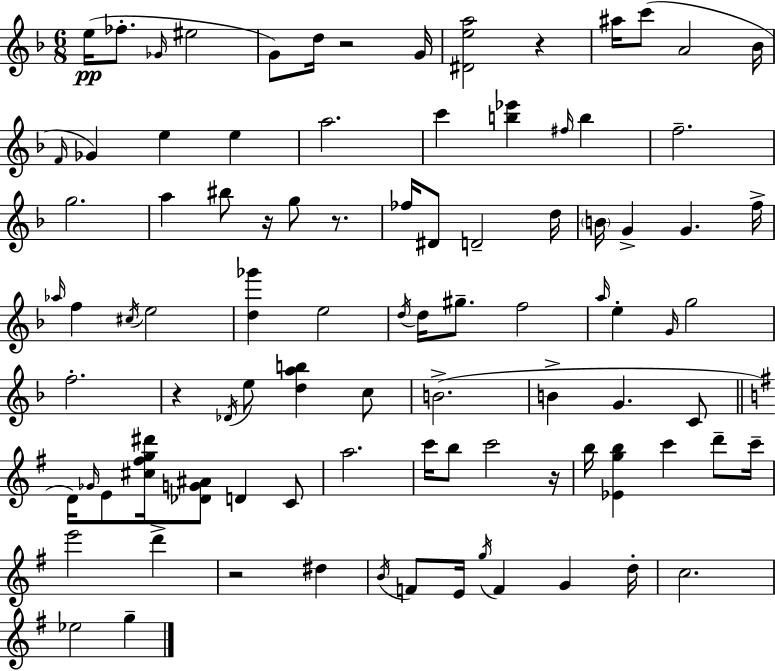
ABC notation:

X:1
T:
M:6/8
L:1/8
K:Dm
(!pp!e/2 ._f3/2 {_G/2} ^e4 | G) d/2 z4 G/2 | [^Dea]4 z2 | ^a/2 (c' =A4 B/2 |
{F/2} _G2) e2 e2 | a6 | c'2 [=b_e']2 {^f/2} =b2 | !tenuto!f6 |
g6 | a2 ^b z/2 g z3/2 | _f/2 ^D !tenuto!=D4 =d/2 | =B/2 !accent!G2 G3 !accent!f/2 |
{_a/2} f2 {/^c/2} e4 | [d_g']2 e4 | {/d/2} d/2 !tenuto!^g3/2 f4 | {a/2} .e2 {G/2} g4 |
.f6 | z2 {/_D/2} e [=da=b]2 c | (!accent!=B6 | !accent!=B2 G3 C ||
K:G
D/2) {_G/2} E [^cf=g^d']/2 [_D=G^A] =D2 =C | a6 | c'/2 b c'4 z/2 | b/2 [_Egb]2 c'2 !tenuto!d' !tenuto!c'/2 |
e'4 !accent!d'2 | z4 ^d2 | {/B/2} =F E/2 {/g/2} =F2 G2 .d/2 | c6 |
_e4 !tenuto!g2 |]